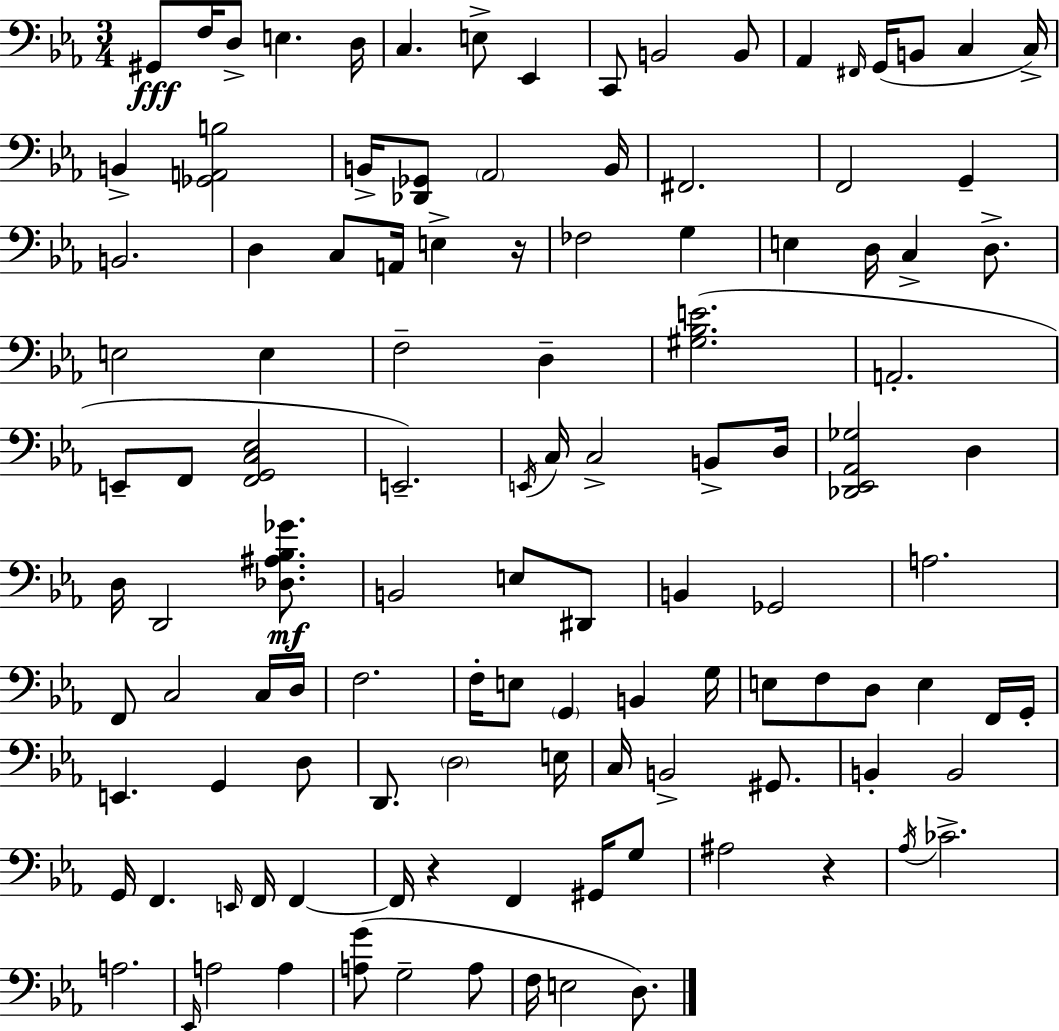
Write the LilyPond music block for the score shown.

{
  \clef bass
  \numericTimeSignature
  \time 3/4
  \key ees \major
  gis,8\fff f16 d8-> e4. d16 | c4. e8-> ees,4 | c,8 b,2 b,8 | aes,4 \grace { fis,16 }( g,16 b,8 c4 c16->) | \break b,4-> <ges, a, b>2 | b,16-> <des, ges,>8 \parenthesize aes,2 b,16 | fis,2. | f,2 g,4-- | \break b,2. | d4 c8 a,16 e4-> r16 | fes2 g4 | e4 d16 c4-> d8.-> | \break e2 e4 | f2-- d4-- | <gis bes e'>2.( | a,2.-. | \break e,8-- f,8 <f, g, c ees>2 | e,2.--) | \acciaccatura { e,16 } c16 c2-> b,8-> d16 | <des, ees, aes, ges>2 d4 | \break d16 d,2 <des ais bes ges'>8.\mf | b,2 e8 dis,8 | b,4 ges,2 | a2. | \break f,8 c2 c16 d16 | f2. | f16-. e8 \parenthesize g,4 b,4 g16 | e8 f8 d8 e4 f,16 g,16-. | \break e,4. g,4 d8 | d,8. \parenthesize d2 e16 | c16 b,2-> gis,8. | b,4-. b,2 | \break g,16 f,4. \grace { e,16 } f,16 f,4~ | f,16 r4 f,4 gis,16 g8 | ais2 r4 | \acciaccatura { aes16 } ces'2.-> | \break a2. | \grace { ees,16 } a2 a4 | <a g'>8( g2-- a8 | f16 e2 d8.) | \break \bar "|."
}